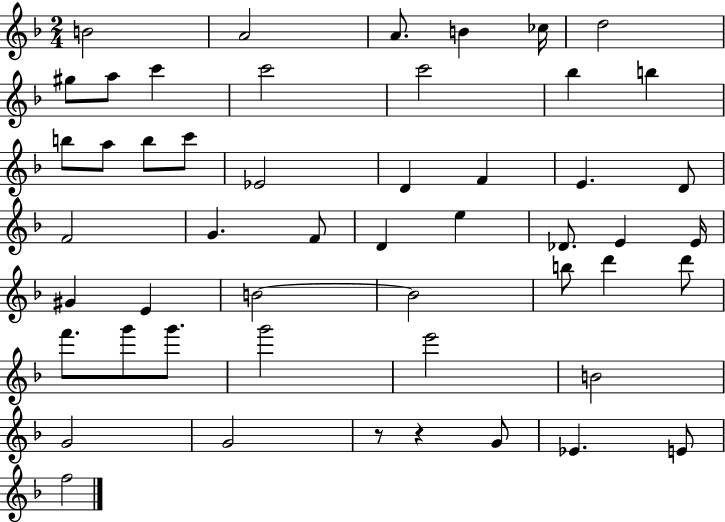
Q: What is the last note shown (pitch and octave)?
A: F5